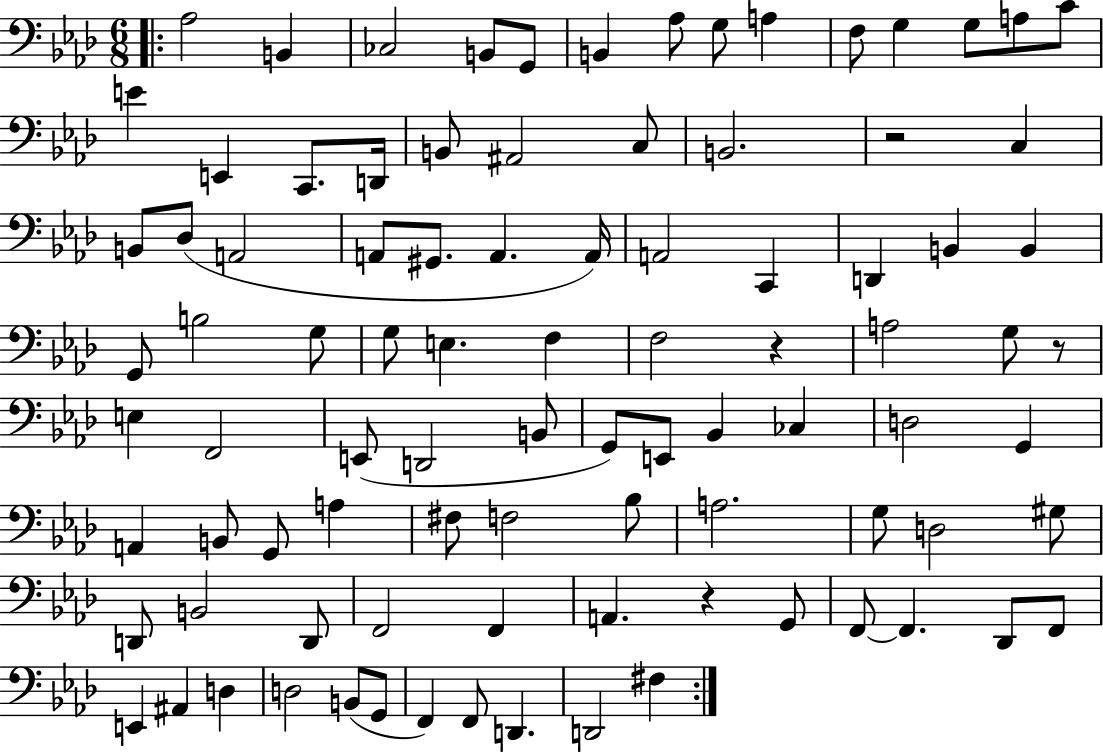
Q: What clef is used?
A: bass